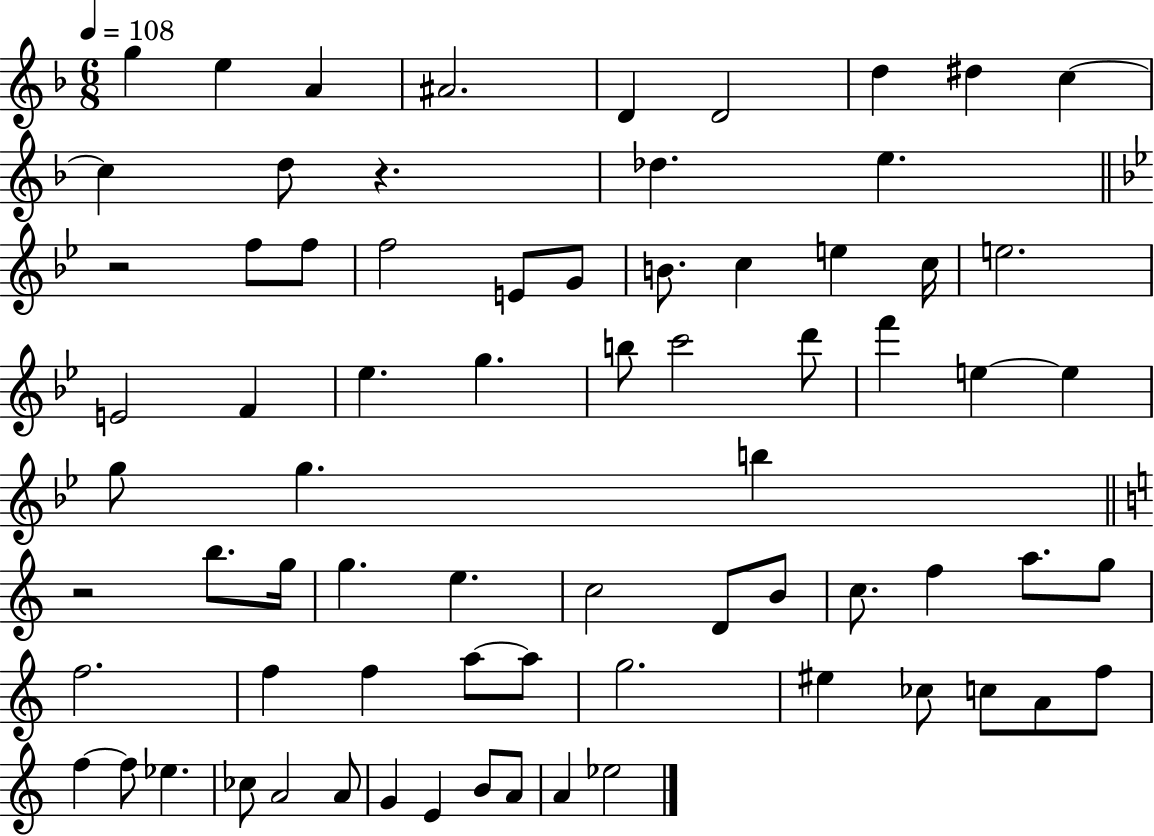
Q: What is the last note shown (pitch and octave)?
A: Eb5